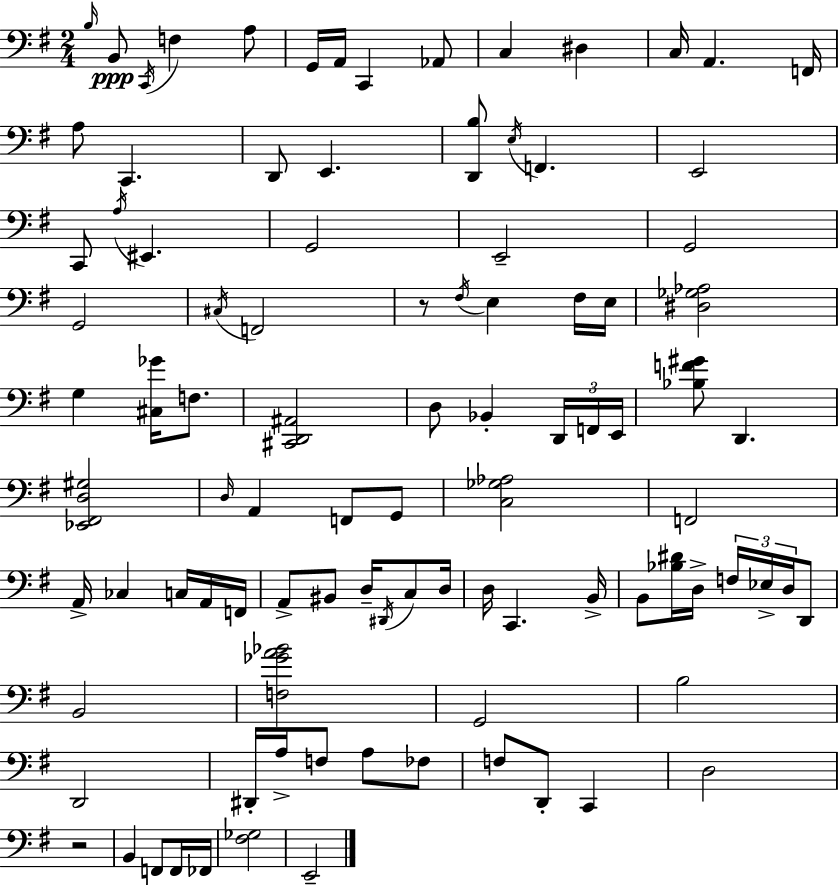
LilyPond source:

{
  \clef bass
  \numericTimeSignature
  \time 2/4
  \key e \minor
  \grace { b16 }\ppp b,8 \acciaccatura { c,16 } f4 a8 | g,16 a,16 c,4 aes,8 | c4 dis4 | c16 a,4. f,16 | \break a8 c,4. | d,8 e,4. | <d, b>8 \acciaccatura { e16 } f,4. | e,2 | \break c,8 \acciaccatura { a16 } eis,4. | g,2 | e,2-- | g,2 | \break g,2 | \acciaccatura { cis16 } f,2 | r8 \acciaccatura { fis16 } e4 fis16 e16 | <dis ges aes>2 | \break g4 <cis ges'>16 f8. | <cis, d, ais,>2 | d8 bes,4-. \tuplet 3/2 { d,16 f,16 e,16 } | <bes f' gis'>8 d,4. | \break <ees, fis, d gis>2 | \grace { d16 } a,4 f,8 g,8 | <c ges aes>2 | f,2 | \break a,16-> ces4 c16 a,16 f,16 | a,8-> bis,8 d16-- \acciaccatura { dis,16 } c8 d16 | d16 c,4. b,16-> | b,8 <bes dis'>16 d16-> \tuplet 3/2 { f16 ees16-> d16 } d,8 | \break b,2 | <f ges' a' bes'>2 | g,2 | b2 | \break d,2 | dis,16-. a16-> f8 a8 fes8 | f8 d,8-. c,4 | d2 | \break r2 | b,4 f,8 f,16 fes,16 | <fis ges>2 | e,2-- | \break \bar "|."
}